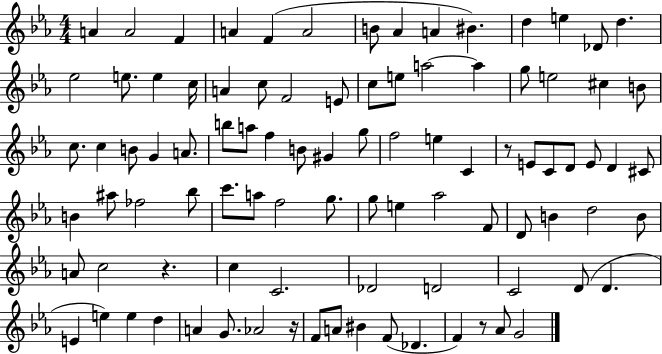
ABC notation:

X:1
T:
M:4/4
L:1/8
K:Eb
=A2 =A4 F2 | =A2 (F2 =A4 | =B A2 =A2 ^B3) | d2 =e2 _D =d3 |
e4 =e3/2 =e2 c/2 | =A2 c F4 =E | c =e =a4- =a2 | g =e4 ^c2 =B |
c3/2 c2 =B G2 =A3/2 | =b =a f2 =B ^G2 =g | f4 =e2 C2 | z =E C D =E D2 ^C |
=B2 ^a _f4 _b | c'3/2 =a f4 g3/2 | g =e2 a4 F | D =B2 d4 =B |
=A c4 z3 | c2 C6 | _D4 =D4 | C4 (D D3 |
=E2 =e2) =e2 d2 | =A2 G3/2 _A4 z/2 | F =A ^B2 (F _D3 | F2) z A G4 |]